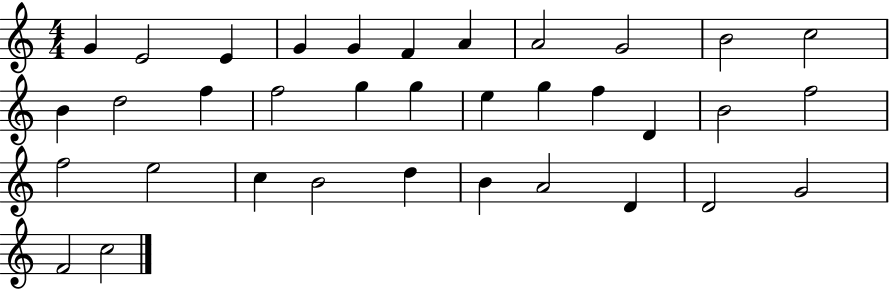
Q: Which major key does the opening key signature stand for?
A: C major